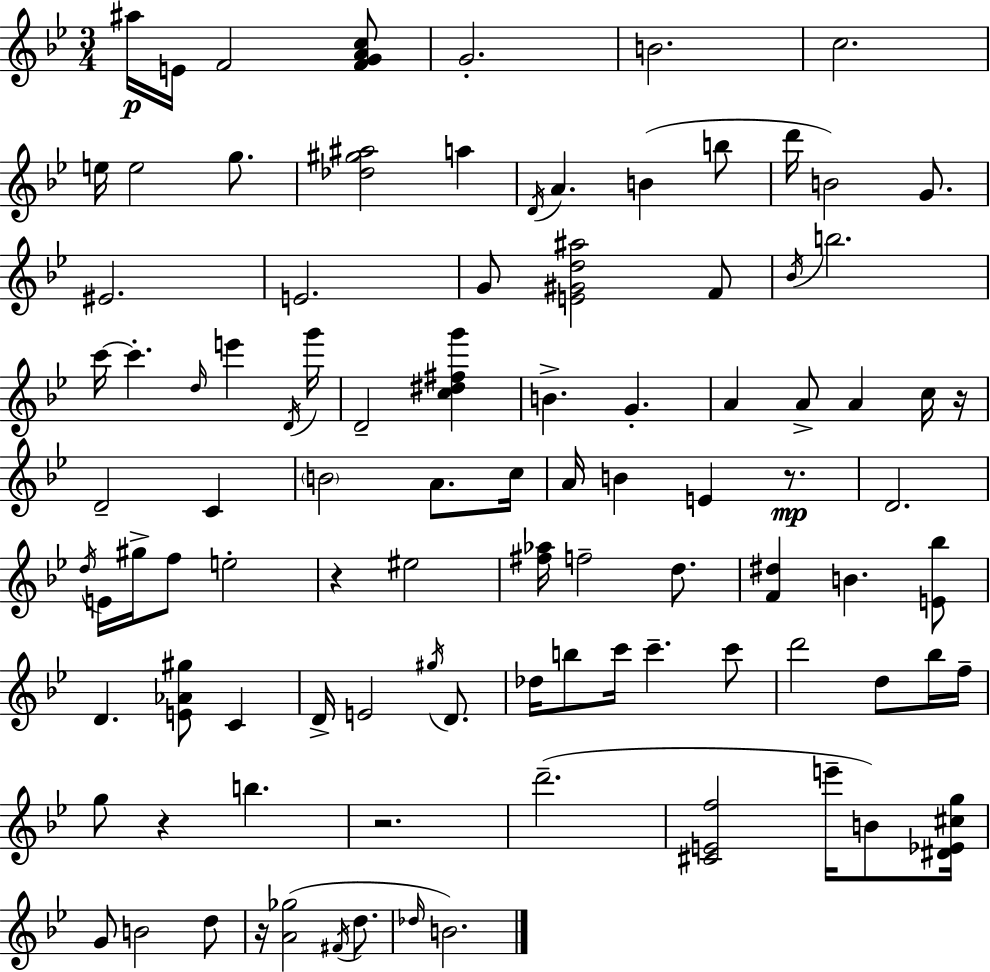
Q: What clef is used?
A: treble